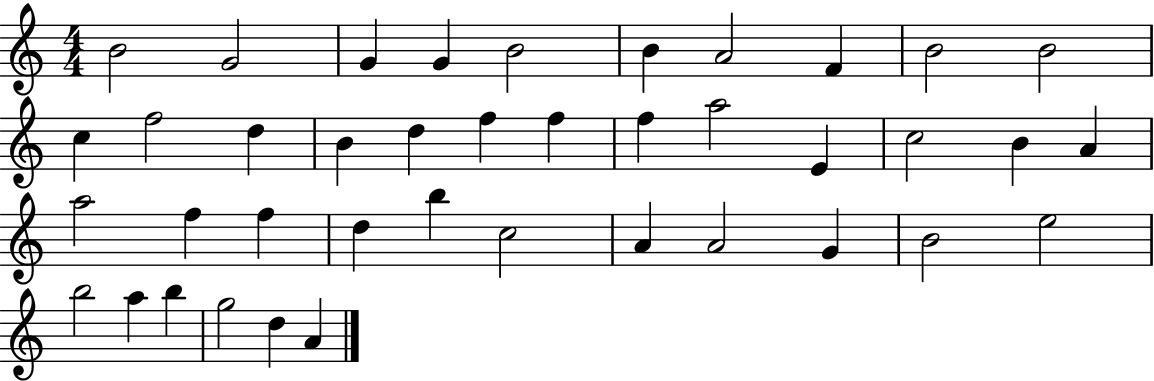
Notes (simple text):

B4/h G4/h G4/q G4/q B4/h B4/q A4/h F4/q B4/h B4/h C5/q F5/h D5/q B4/q D5/q F5/q F5/q F5/q A5/h E4/q C5/h B4/q A4/q A5/h F5/q F5/q D5/q B5/q C5/h A4/q A4/h G4/q B4/h E5/h B5/h A5/q B5/q G5/h D5/q A4/q